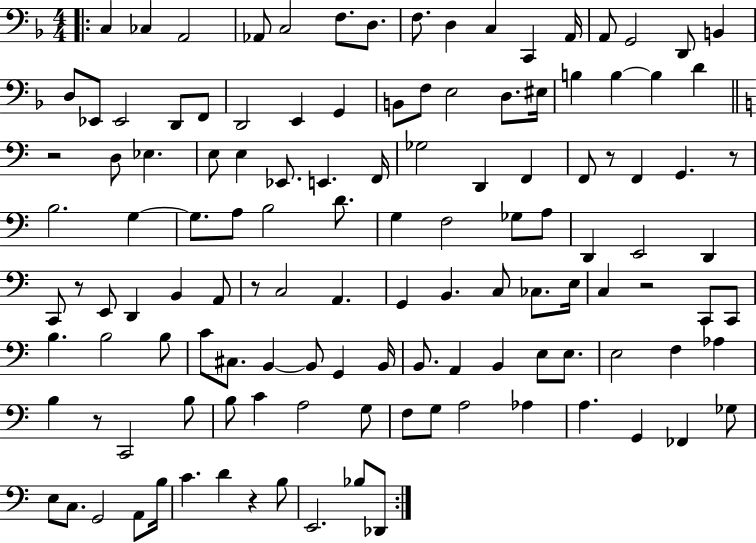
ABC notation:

X:1
T:
M:4/4
L:1/8
K:F clef=bass
|: C,2 _C,2 A,,4 | _A,, C,4 F,3/2 D,3/2 | F,3/2 D,2 C,2 C,,2 A,,/2 | A,, G,,4 D,, =B,,2 |
D, _E,, _E,,4 D,, F,, | D,,4 E,,2 G,,2 | =B,, F, E,4 D,3/2 ^E,/2 | =B,2 =B,2- =B,2 D2 ||
K:Am clef=bass
z4 D, _E,3 | E, E,2 _E,,3/2 =E,,3 F,,/2 | _G,4 D,,2 F,,2 | F,, z F,,2 G,,3 z |
B,6 G,2- | G,3/2 A, B,4 D3/2 | G,2 F,4 _G, A, | D,,2 E,,4 D,,2 |
C,, z E,, D,,2 B,,2 A,, | z C,4 A,,3 | G,,2 B,,3 C, _C,3/2 E,/2 | C,2 z4 C,, C,, |
B,3 B,4 B, | C ^C,3/2 B,,2- B,, G,,2 B,,/2 | B,,3/2 A,,2 B,,2 E, E,3/2 | E,4 F,2 _A,2 |
B,2 z C,,4 B, | B, C2 A,4 G, | F, G, A,4 _A,2 | A,3 G,,2 _F,,2 _G, |
E, C,3/2 G,,4 A,, B,/2 | C3 D2 z2 B, | E,,6 _B, _D,, :|